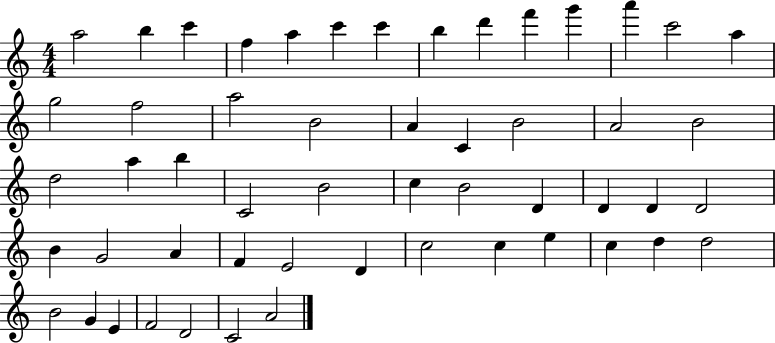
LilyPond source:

{
  \clef treble
  \numericTimeSignature
  \time 4/4
  \key c \major
  a''2 b''4 c'''4 | f''4 a''4 c'''4 c'''4 | b''4 d'''4 f'''4 g'''4 | a'''4 c'''2 a''4 | \break g''2 f''2 | a''2 b'2 | a'4 c'4 b'2 | a'2 b'2 | \break d''2 a''4 b''4 | c'2 b'2 | c''4 b'2 d'4 | d'4 d'4 d'2 | \break b'4 g'2 a'4 | f'4 e'2 d'4 | c''2 c''4 e''4 | c''4 d''4 d''2 | \break b'2 g'4 e'4 | f'2 d'2 | c'2 a'2 | \bar "|."
}